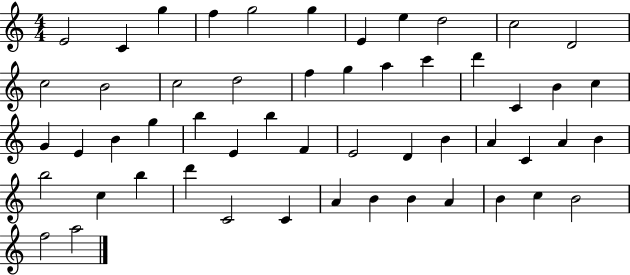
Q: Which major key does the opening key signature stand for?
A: C major